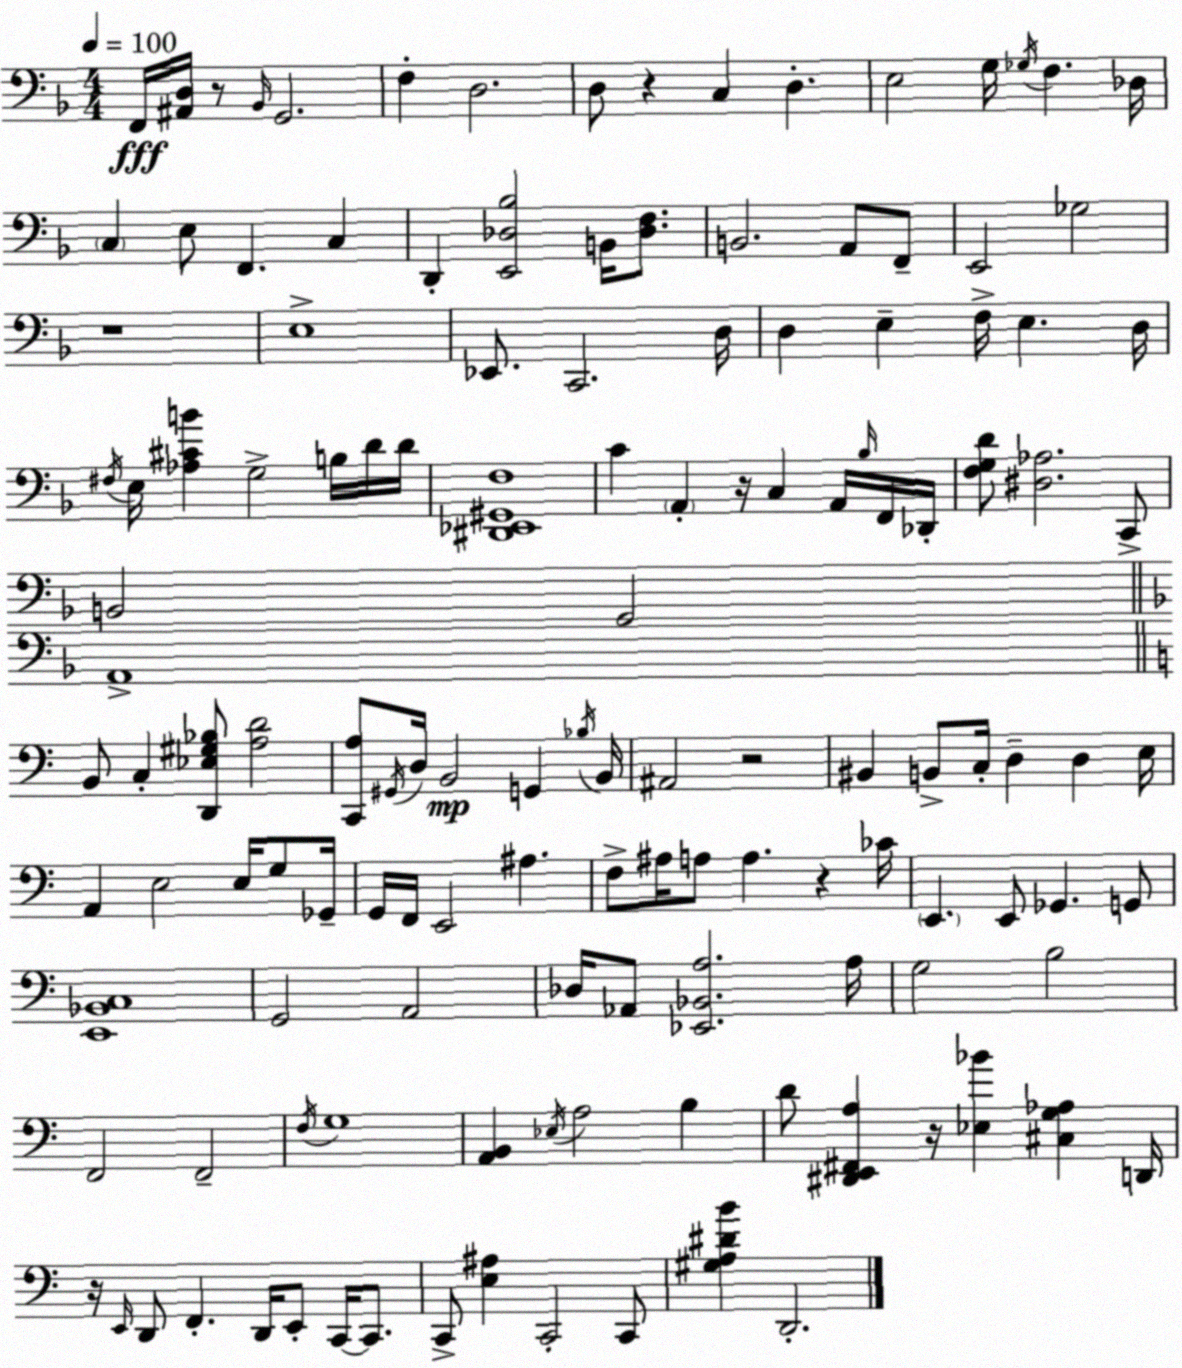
X:1
T:
M:4/4
L:1/8
Q:1/4=100
K:Dm clef=bass
!fff!F,,/2 [^A,,D,]/2 z {B,,/2} G,,6 | .F,2 D,6 | D, z2 C,2 .D,3 | E,4 G,/2 {/_G,/2} F,3 _D,/2 |
C,2 E, F,,3 C,2 | .D,,2 [E,,_D,B,]4 =B,,/2 [_D,F,]3/2 | =B,,6 A,, !tenuto!F,, | E,,4 _G,4 |
z8 | !accent!E,8 | _E,,3/2 C,,6 D,/2 | D,2 !tenuto!E,2 !accent!F,/2 E,3 D,/2 |
{/^F,/2} E,/2 [_A,^C=B]2 !accent!G,4 =B,/2 D/2 D/2 | [^D,,_E,,^G,,F,]8 | C2 .A,,2 z/2 C,2 A,,/2 {B,/2} F,,/2 ._D,,/2 | [F,G,D] [^D,_A,]6 !accent!C,, |
=B,,4 G,,4 ||
K:F clef=bass
!accent!A,,8 ||
K:C clef=bass
B,, .C,2 [D,,_E,^G,_B,] [A,D]4 | [C,,A,] {/^G,,/2} D,/2 !mp!B,,4 =G,,2 {/_B,/2} =B,,/2 | ^A,,4 z4 | ^B,,2 !accent!=B,, .C,/2 !tenuto!D,2 D,2 E,/2 |
A,,2 E,4 E,/2 G, !tenuto!_G,,/2 | G,,/2 F,,/2 E,,4 ^A,3 | !accent!F, ^A,/2 =A, =A,3 z2 _C/2 | E,,3 E,, _G,,3 =G,, |
[E,,_B,,C,]8 | G,,4 A,,4 | _D,/2 _A,, [_E,,_B,,=A,]6 =A,/2 | G,4 B,4 |
F,,4 !tenuto!F,,4 | {/F,/2} G,8 | [A,,B,,]2 {/_E,/2} A,4 B,2 | D [^D,,E,,^F,,A,]2 z/2 [_E,_B]2 [^C,G,_A,]2 =D,,/2 |
z/2 {E,,/2} D,, .F,,3 D,,/2 .E,, C,,/2- C,,3/2 | !accent!C,, [E,^A,]2 .C,,4 C,, | [^G,A,^DB]2 .=D,,6 |]